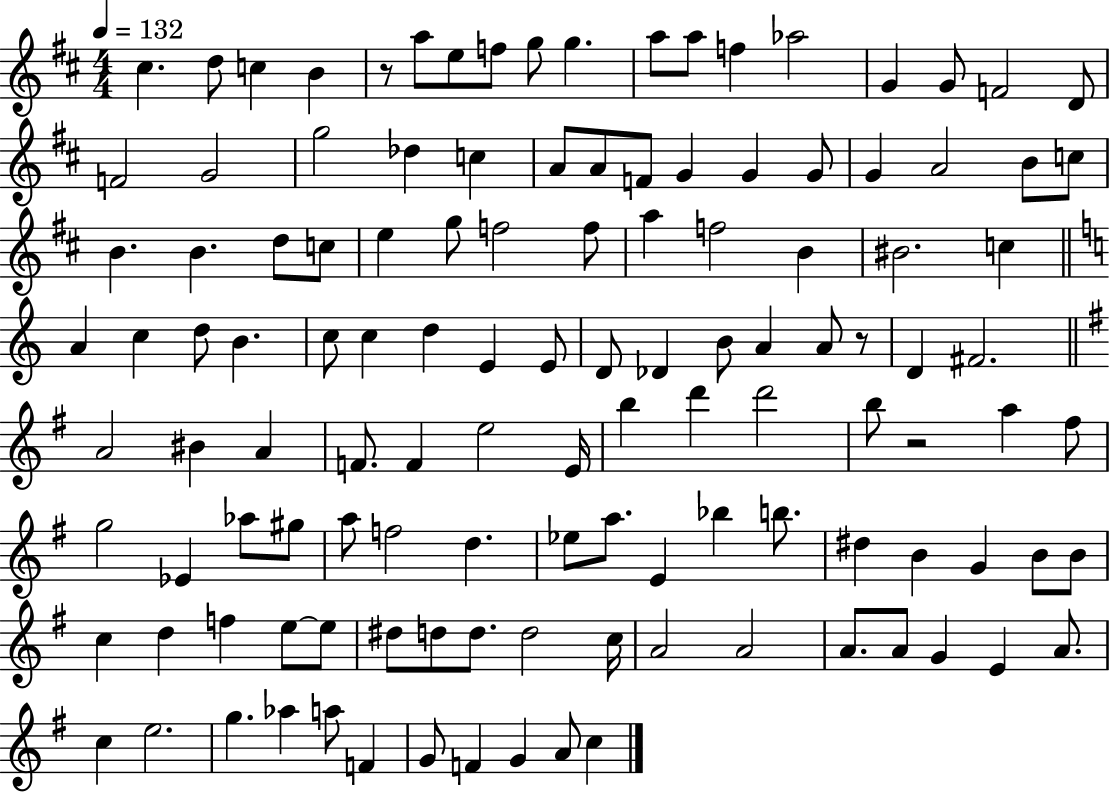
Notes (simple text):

C#5/q. D5/e C5/q B4/q R/e A5/e E5/e F5/e G5/e G5/q. A5/e A5/e F5/q Ab5/h G4/q G4/e F4/h D4/e F4/h G4/h G5/h Db5/q C5/q A4/e A4/e F4/e G4/q G4/q G4/e G4/q A4/h B4/e C5/e B4/q. B4/q. D5/e C5/e E5/q G5/e F5/h F5/e A5/q F5/h B4/q B#4/h. C5/q A4/q C5/q D5/e B4/q. C5/e C5/q D5/q E4/q E4/e D4/e Db4/q B4/e A4/q A4/e R/e D4/q F#4/h. A4/h B#4/q A4/q F4/e. F4/q E5/h E4/s B5/q D6/q D6/h B5/e R/h A5/q F#5/e G5/h Eb4/q Ab5/e G#5/e A5/e F5/h D5/q. Eb5/e A5/e. E4/q Bb5/q B5/e. D#5/q B4/q G4/q B4/e B4/e C5/q D5/q F5/q E5/e E5/e D#5/e D5/e D5/e. D5/h C5/s A4/h A4/h A4/e. A4/e G4/q E4/q A4/e. C5/q E5/h. G5/q. Ab5/q A5/e F4/q G4/e F4/q G4/q A4/e C5/q